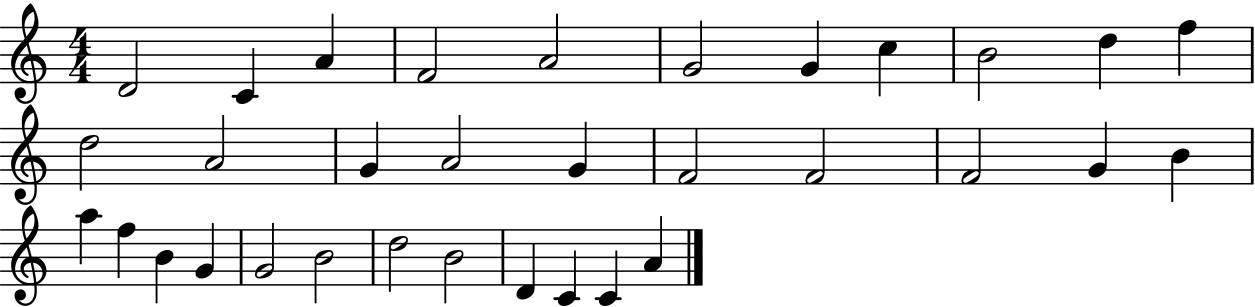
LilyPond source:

{
  \clef treble
  \numericTimeSignature
  \time 4/4
  \key c \major
  d'2 c'4 a'4 | f'2 a'2 | g'2 g'4 c''4 | b'2 d''4 f''4 | \break d''2 a'2 | g'4 a'2 g'4 | f'2 f'2 | f'2 g'4 b'4 | \break a''4 f''4 b'4 g'4 | g'2 b'2 | d''2 b'2 | d'4 c'4 c'4 a'4 | \break \bar "|."
}